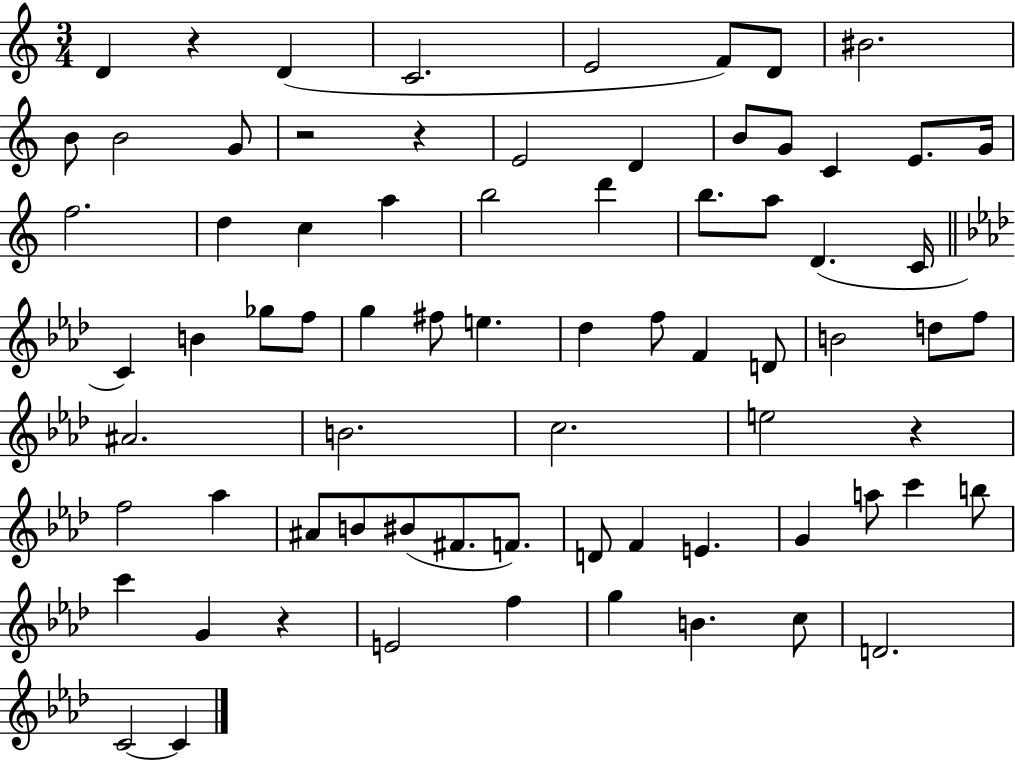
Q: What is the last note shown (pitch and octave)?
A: C4